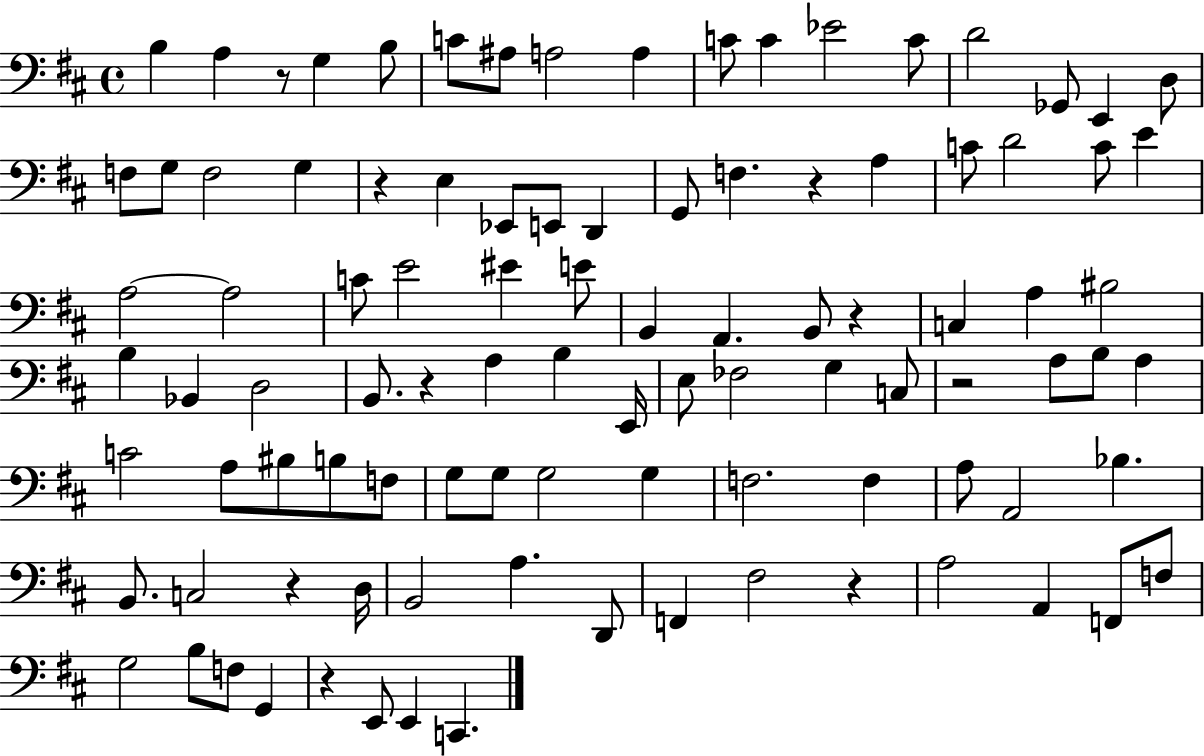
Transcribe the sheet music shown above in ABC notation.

X:1
T:
M:C
L:1/8
K:D clef=bass
B,2 A,2 z G,2 B, | =C ^A, =A,4 =A,2 | =C =C2 _E4 =C | D4 _G,, E,,2 D, |
=F, G, =F,4 G,2 | z2 E,2 _E,, =E,, D,,2 | G,, =F,3 z2 A,2 | =C D4 =C E2 |
A,4- A,4 | =C E4 ^E2 =E | B,,2 A,,3 B,, z2 | =C,2 A,2 ^B,4 |
B,2 _B,,2 D,4 | B,,3/2 z2 A,2 B,2 E,,/2 | E, _F,4 G,2 =C, | z4 A, B, A,2 |
=C4 A, ^B, =B, =F, | G, G, G,4 G,2 | =F,6 =F,2 | A, A,,4 _B,3 |
B,,3/2 =C,4 z2 D,/2 | B,,4 A,3 D,, | =F,,2 ^F,4 z2 | A,4 A,,2 =F,, =F, |
G,4 B, =F, G,,2 | z2 E,, E,,2 =C,,3 |]